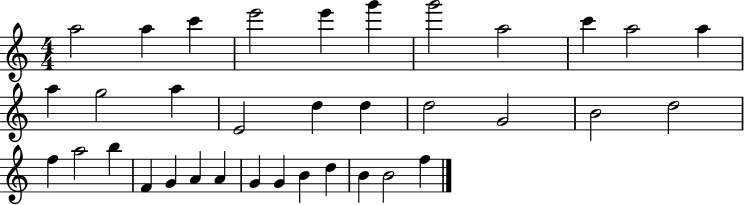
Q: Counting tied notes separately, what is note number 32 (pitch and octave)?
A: D5